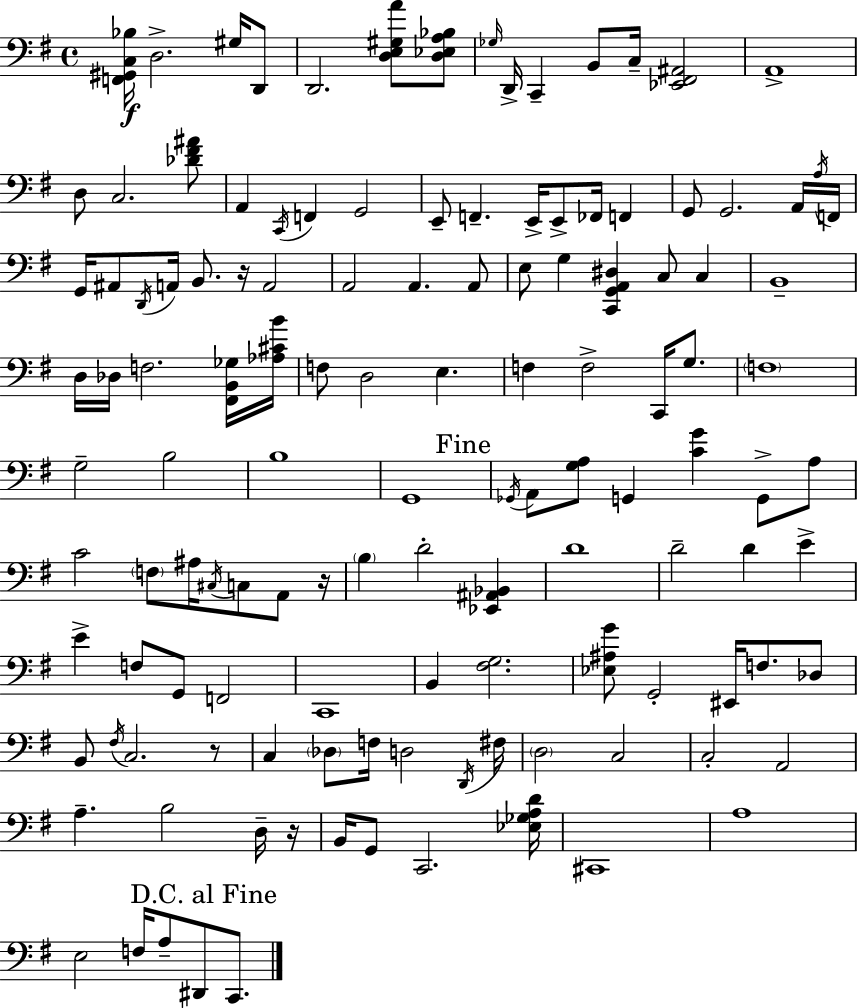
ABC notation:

X:1
T:
M:C
L:1/8
K:G clef=bass
!f![=F,,^G,,C,_B,]/2 !accent!D,6 ^G,/2 D,, | D,,6 [D,E,^G,A] [D,_E,A,_B,] | {_G,/2} !accent!D,,/2 !tenuto!C,,2 B,, !tenuto!C,/2 [_E,,F,,^A,,]4 | !accent!A,,8 |
D, C,6 [_DF^A] | A,,2 {/C,,/2} =F,,2 G,,4 | !tenuto!E,, !tenuto!=F,,3 !accent!E,,/2 !accent!E,, _F,,/2 =F,,2 | G,, G,,6 A,,/2 {/A,/2} =F,,/2 |
G,,/2 ^A,, {/D,,/2} =A,,/2 B,,3/2 z/2 =A,,4 | A,,4 A,,3 A,, | E, G,2 [C,,G,,A,,^D,]2 C, C,2 | !tenuto!B,,8 |
D,/2 _D,/2 =F,6 [^F,,B,,_G,]/2 [_A,^CB]/2 | =F, D,4 E,3 | =F,2 !accent!=F,4 C,,/2 G,3/2 | =F,8 |
!tenuto!G,4 B,4 | B,8 | G,,8 "^Fine"| {/_G,,/2} A,, [=G,A,] =G,,2 [C=G]2 !accent!=G,, A, |
C4 =F, ^A,/2 {/^C,/2} =C, =A,, z/2 | B,2 .D4 [_E,,^A,,_B,,]2 | D8 | !tenuto!D4 D2 !accent!E2 |
!accent!E2 =F, G,, =F,,4 | C,,8 | B,,2 [F,G,]6 | [_E,^A,G] .G,,4 ^E,,/2 =F,3/2 _D, |
B,, {/F,/2} C,6 z | C,2 _D, =F,/2 =D,4 {/=D,,/2} ^F,/2 | D,4 C,4 | .C,4 A,,4 |
!tenuto!A,3 B,4 !tenuto!D,/2 z/2 | B,,/2 G,, C,,6 [_E,_G,A,D]/2 | ^C,,8 | A,8 |
E,4 =F,/2 !tenuto!A, ^D,, C,,3/2 "^D.C. al Fine"|]